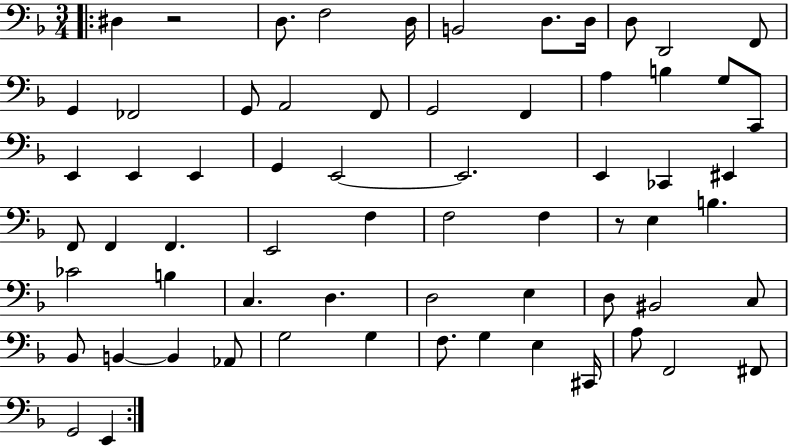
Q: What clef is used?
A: bass